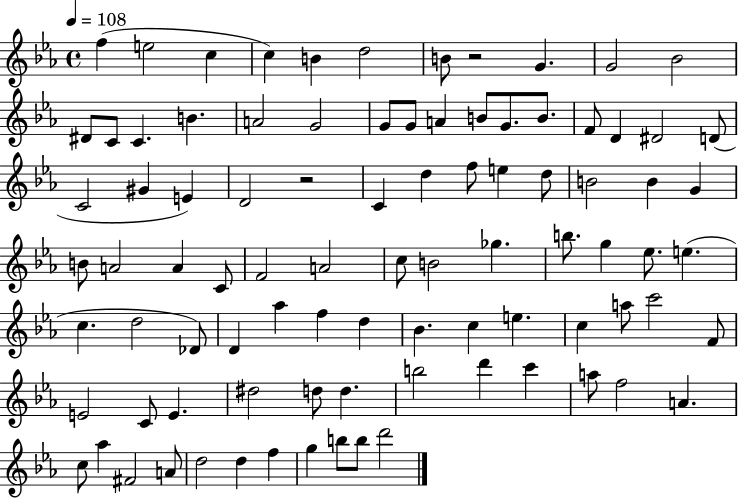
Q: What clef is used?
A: treble